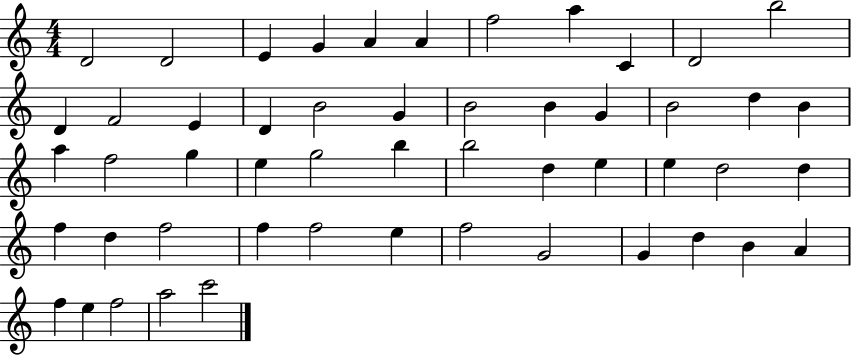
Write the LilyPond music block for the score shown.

{
  \clef treble
  \numericTimeSignature
  \time 4/4
  \key c \major
  d'2 d'2 | e'4 g'4 a'4 a'4 | f''2 a''4 c'4 | d'2 b''2 | \break d'4 f'2 e'4 | d'4 b'2 g'4 | b'2 b'4 g'4 | b'2 d''4 b'4 | \break a''4 f''2 g''4 | e''4 g''2 b''4 | b''2 d''4 e''4 | e''4 d''2 d''4 | \break f''4 d''4 f''2 | f''4 f''2 e''4 | f''2 g'2 | g'4 d''4 b'4 a'4 | \break f''4 e''4 f''2 | a''2 c'''2 | \bar "|."
}